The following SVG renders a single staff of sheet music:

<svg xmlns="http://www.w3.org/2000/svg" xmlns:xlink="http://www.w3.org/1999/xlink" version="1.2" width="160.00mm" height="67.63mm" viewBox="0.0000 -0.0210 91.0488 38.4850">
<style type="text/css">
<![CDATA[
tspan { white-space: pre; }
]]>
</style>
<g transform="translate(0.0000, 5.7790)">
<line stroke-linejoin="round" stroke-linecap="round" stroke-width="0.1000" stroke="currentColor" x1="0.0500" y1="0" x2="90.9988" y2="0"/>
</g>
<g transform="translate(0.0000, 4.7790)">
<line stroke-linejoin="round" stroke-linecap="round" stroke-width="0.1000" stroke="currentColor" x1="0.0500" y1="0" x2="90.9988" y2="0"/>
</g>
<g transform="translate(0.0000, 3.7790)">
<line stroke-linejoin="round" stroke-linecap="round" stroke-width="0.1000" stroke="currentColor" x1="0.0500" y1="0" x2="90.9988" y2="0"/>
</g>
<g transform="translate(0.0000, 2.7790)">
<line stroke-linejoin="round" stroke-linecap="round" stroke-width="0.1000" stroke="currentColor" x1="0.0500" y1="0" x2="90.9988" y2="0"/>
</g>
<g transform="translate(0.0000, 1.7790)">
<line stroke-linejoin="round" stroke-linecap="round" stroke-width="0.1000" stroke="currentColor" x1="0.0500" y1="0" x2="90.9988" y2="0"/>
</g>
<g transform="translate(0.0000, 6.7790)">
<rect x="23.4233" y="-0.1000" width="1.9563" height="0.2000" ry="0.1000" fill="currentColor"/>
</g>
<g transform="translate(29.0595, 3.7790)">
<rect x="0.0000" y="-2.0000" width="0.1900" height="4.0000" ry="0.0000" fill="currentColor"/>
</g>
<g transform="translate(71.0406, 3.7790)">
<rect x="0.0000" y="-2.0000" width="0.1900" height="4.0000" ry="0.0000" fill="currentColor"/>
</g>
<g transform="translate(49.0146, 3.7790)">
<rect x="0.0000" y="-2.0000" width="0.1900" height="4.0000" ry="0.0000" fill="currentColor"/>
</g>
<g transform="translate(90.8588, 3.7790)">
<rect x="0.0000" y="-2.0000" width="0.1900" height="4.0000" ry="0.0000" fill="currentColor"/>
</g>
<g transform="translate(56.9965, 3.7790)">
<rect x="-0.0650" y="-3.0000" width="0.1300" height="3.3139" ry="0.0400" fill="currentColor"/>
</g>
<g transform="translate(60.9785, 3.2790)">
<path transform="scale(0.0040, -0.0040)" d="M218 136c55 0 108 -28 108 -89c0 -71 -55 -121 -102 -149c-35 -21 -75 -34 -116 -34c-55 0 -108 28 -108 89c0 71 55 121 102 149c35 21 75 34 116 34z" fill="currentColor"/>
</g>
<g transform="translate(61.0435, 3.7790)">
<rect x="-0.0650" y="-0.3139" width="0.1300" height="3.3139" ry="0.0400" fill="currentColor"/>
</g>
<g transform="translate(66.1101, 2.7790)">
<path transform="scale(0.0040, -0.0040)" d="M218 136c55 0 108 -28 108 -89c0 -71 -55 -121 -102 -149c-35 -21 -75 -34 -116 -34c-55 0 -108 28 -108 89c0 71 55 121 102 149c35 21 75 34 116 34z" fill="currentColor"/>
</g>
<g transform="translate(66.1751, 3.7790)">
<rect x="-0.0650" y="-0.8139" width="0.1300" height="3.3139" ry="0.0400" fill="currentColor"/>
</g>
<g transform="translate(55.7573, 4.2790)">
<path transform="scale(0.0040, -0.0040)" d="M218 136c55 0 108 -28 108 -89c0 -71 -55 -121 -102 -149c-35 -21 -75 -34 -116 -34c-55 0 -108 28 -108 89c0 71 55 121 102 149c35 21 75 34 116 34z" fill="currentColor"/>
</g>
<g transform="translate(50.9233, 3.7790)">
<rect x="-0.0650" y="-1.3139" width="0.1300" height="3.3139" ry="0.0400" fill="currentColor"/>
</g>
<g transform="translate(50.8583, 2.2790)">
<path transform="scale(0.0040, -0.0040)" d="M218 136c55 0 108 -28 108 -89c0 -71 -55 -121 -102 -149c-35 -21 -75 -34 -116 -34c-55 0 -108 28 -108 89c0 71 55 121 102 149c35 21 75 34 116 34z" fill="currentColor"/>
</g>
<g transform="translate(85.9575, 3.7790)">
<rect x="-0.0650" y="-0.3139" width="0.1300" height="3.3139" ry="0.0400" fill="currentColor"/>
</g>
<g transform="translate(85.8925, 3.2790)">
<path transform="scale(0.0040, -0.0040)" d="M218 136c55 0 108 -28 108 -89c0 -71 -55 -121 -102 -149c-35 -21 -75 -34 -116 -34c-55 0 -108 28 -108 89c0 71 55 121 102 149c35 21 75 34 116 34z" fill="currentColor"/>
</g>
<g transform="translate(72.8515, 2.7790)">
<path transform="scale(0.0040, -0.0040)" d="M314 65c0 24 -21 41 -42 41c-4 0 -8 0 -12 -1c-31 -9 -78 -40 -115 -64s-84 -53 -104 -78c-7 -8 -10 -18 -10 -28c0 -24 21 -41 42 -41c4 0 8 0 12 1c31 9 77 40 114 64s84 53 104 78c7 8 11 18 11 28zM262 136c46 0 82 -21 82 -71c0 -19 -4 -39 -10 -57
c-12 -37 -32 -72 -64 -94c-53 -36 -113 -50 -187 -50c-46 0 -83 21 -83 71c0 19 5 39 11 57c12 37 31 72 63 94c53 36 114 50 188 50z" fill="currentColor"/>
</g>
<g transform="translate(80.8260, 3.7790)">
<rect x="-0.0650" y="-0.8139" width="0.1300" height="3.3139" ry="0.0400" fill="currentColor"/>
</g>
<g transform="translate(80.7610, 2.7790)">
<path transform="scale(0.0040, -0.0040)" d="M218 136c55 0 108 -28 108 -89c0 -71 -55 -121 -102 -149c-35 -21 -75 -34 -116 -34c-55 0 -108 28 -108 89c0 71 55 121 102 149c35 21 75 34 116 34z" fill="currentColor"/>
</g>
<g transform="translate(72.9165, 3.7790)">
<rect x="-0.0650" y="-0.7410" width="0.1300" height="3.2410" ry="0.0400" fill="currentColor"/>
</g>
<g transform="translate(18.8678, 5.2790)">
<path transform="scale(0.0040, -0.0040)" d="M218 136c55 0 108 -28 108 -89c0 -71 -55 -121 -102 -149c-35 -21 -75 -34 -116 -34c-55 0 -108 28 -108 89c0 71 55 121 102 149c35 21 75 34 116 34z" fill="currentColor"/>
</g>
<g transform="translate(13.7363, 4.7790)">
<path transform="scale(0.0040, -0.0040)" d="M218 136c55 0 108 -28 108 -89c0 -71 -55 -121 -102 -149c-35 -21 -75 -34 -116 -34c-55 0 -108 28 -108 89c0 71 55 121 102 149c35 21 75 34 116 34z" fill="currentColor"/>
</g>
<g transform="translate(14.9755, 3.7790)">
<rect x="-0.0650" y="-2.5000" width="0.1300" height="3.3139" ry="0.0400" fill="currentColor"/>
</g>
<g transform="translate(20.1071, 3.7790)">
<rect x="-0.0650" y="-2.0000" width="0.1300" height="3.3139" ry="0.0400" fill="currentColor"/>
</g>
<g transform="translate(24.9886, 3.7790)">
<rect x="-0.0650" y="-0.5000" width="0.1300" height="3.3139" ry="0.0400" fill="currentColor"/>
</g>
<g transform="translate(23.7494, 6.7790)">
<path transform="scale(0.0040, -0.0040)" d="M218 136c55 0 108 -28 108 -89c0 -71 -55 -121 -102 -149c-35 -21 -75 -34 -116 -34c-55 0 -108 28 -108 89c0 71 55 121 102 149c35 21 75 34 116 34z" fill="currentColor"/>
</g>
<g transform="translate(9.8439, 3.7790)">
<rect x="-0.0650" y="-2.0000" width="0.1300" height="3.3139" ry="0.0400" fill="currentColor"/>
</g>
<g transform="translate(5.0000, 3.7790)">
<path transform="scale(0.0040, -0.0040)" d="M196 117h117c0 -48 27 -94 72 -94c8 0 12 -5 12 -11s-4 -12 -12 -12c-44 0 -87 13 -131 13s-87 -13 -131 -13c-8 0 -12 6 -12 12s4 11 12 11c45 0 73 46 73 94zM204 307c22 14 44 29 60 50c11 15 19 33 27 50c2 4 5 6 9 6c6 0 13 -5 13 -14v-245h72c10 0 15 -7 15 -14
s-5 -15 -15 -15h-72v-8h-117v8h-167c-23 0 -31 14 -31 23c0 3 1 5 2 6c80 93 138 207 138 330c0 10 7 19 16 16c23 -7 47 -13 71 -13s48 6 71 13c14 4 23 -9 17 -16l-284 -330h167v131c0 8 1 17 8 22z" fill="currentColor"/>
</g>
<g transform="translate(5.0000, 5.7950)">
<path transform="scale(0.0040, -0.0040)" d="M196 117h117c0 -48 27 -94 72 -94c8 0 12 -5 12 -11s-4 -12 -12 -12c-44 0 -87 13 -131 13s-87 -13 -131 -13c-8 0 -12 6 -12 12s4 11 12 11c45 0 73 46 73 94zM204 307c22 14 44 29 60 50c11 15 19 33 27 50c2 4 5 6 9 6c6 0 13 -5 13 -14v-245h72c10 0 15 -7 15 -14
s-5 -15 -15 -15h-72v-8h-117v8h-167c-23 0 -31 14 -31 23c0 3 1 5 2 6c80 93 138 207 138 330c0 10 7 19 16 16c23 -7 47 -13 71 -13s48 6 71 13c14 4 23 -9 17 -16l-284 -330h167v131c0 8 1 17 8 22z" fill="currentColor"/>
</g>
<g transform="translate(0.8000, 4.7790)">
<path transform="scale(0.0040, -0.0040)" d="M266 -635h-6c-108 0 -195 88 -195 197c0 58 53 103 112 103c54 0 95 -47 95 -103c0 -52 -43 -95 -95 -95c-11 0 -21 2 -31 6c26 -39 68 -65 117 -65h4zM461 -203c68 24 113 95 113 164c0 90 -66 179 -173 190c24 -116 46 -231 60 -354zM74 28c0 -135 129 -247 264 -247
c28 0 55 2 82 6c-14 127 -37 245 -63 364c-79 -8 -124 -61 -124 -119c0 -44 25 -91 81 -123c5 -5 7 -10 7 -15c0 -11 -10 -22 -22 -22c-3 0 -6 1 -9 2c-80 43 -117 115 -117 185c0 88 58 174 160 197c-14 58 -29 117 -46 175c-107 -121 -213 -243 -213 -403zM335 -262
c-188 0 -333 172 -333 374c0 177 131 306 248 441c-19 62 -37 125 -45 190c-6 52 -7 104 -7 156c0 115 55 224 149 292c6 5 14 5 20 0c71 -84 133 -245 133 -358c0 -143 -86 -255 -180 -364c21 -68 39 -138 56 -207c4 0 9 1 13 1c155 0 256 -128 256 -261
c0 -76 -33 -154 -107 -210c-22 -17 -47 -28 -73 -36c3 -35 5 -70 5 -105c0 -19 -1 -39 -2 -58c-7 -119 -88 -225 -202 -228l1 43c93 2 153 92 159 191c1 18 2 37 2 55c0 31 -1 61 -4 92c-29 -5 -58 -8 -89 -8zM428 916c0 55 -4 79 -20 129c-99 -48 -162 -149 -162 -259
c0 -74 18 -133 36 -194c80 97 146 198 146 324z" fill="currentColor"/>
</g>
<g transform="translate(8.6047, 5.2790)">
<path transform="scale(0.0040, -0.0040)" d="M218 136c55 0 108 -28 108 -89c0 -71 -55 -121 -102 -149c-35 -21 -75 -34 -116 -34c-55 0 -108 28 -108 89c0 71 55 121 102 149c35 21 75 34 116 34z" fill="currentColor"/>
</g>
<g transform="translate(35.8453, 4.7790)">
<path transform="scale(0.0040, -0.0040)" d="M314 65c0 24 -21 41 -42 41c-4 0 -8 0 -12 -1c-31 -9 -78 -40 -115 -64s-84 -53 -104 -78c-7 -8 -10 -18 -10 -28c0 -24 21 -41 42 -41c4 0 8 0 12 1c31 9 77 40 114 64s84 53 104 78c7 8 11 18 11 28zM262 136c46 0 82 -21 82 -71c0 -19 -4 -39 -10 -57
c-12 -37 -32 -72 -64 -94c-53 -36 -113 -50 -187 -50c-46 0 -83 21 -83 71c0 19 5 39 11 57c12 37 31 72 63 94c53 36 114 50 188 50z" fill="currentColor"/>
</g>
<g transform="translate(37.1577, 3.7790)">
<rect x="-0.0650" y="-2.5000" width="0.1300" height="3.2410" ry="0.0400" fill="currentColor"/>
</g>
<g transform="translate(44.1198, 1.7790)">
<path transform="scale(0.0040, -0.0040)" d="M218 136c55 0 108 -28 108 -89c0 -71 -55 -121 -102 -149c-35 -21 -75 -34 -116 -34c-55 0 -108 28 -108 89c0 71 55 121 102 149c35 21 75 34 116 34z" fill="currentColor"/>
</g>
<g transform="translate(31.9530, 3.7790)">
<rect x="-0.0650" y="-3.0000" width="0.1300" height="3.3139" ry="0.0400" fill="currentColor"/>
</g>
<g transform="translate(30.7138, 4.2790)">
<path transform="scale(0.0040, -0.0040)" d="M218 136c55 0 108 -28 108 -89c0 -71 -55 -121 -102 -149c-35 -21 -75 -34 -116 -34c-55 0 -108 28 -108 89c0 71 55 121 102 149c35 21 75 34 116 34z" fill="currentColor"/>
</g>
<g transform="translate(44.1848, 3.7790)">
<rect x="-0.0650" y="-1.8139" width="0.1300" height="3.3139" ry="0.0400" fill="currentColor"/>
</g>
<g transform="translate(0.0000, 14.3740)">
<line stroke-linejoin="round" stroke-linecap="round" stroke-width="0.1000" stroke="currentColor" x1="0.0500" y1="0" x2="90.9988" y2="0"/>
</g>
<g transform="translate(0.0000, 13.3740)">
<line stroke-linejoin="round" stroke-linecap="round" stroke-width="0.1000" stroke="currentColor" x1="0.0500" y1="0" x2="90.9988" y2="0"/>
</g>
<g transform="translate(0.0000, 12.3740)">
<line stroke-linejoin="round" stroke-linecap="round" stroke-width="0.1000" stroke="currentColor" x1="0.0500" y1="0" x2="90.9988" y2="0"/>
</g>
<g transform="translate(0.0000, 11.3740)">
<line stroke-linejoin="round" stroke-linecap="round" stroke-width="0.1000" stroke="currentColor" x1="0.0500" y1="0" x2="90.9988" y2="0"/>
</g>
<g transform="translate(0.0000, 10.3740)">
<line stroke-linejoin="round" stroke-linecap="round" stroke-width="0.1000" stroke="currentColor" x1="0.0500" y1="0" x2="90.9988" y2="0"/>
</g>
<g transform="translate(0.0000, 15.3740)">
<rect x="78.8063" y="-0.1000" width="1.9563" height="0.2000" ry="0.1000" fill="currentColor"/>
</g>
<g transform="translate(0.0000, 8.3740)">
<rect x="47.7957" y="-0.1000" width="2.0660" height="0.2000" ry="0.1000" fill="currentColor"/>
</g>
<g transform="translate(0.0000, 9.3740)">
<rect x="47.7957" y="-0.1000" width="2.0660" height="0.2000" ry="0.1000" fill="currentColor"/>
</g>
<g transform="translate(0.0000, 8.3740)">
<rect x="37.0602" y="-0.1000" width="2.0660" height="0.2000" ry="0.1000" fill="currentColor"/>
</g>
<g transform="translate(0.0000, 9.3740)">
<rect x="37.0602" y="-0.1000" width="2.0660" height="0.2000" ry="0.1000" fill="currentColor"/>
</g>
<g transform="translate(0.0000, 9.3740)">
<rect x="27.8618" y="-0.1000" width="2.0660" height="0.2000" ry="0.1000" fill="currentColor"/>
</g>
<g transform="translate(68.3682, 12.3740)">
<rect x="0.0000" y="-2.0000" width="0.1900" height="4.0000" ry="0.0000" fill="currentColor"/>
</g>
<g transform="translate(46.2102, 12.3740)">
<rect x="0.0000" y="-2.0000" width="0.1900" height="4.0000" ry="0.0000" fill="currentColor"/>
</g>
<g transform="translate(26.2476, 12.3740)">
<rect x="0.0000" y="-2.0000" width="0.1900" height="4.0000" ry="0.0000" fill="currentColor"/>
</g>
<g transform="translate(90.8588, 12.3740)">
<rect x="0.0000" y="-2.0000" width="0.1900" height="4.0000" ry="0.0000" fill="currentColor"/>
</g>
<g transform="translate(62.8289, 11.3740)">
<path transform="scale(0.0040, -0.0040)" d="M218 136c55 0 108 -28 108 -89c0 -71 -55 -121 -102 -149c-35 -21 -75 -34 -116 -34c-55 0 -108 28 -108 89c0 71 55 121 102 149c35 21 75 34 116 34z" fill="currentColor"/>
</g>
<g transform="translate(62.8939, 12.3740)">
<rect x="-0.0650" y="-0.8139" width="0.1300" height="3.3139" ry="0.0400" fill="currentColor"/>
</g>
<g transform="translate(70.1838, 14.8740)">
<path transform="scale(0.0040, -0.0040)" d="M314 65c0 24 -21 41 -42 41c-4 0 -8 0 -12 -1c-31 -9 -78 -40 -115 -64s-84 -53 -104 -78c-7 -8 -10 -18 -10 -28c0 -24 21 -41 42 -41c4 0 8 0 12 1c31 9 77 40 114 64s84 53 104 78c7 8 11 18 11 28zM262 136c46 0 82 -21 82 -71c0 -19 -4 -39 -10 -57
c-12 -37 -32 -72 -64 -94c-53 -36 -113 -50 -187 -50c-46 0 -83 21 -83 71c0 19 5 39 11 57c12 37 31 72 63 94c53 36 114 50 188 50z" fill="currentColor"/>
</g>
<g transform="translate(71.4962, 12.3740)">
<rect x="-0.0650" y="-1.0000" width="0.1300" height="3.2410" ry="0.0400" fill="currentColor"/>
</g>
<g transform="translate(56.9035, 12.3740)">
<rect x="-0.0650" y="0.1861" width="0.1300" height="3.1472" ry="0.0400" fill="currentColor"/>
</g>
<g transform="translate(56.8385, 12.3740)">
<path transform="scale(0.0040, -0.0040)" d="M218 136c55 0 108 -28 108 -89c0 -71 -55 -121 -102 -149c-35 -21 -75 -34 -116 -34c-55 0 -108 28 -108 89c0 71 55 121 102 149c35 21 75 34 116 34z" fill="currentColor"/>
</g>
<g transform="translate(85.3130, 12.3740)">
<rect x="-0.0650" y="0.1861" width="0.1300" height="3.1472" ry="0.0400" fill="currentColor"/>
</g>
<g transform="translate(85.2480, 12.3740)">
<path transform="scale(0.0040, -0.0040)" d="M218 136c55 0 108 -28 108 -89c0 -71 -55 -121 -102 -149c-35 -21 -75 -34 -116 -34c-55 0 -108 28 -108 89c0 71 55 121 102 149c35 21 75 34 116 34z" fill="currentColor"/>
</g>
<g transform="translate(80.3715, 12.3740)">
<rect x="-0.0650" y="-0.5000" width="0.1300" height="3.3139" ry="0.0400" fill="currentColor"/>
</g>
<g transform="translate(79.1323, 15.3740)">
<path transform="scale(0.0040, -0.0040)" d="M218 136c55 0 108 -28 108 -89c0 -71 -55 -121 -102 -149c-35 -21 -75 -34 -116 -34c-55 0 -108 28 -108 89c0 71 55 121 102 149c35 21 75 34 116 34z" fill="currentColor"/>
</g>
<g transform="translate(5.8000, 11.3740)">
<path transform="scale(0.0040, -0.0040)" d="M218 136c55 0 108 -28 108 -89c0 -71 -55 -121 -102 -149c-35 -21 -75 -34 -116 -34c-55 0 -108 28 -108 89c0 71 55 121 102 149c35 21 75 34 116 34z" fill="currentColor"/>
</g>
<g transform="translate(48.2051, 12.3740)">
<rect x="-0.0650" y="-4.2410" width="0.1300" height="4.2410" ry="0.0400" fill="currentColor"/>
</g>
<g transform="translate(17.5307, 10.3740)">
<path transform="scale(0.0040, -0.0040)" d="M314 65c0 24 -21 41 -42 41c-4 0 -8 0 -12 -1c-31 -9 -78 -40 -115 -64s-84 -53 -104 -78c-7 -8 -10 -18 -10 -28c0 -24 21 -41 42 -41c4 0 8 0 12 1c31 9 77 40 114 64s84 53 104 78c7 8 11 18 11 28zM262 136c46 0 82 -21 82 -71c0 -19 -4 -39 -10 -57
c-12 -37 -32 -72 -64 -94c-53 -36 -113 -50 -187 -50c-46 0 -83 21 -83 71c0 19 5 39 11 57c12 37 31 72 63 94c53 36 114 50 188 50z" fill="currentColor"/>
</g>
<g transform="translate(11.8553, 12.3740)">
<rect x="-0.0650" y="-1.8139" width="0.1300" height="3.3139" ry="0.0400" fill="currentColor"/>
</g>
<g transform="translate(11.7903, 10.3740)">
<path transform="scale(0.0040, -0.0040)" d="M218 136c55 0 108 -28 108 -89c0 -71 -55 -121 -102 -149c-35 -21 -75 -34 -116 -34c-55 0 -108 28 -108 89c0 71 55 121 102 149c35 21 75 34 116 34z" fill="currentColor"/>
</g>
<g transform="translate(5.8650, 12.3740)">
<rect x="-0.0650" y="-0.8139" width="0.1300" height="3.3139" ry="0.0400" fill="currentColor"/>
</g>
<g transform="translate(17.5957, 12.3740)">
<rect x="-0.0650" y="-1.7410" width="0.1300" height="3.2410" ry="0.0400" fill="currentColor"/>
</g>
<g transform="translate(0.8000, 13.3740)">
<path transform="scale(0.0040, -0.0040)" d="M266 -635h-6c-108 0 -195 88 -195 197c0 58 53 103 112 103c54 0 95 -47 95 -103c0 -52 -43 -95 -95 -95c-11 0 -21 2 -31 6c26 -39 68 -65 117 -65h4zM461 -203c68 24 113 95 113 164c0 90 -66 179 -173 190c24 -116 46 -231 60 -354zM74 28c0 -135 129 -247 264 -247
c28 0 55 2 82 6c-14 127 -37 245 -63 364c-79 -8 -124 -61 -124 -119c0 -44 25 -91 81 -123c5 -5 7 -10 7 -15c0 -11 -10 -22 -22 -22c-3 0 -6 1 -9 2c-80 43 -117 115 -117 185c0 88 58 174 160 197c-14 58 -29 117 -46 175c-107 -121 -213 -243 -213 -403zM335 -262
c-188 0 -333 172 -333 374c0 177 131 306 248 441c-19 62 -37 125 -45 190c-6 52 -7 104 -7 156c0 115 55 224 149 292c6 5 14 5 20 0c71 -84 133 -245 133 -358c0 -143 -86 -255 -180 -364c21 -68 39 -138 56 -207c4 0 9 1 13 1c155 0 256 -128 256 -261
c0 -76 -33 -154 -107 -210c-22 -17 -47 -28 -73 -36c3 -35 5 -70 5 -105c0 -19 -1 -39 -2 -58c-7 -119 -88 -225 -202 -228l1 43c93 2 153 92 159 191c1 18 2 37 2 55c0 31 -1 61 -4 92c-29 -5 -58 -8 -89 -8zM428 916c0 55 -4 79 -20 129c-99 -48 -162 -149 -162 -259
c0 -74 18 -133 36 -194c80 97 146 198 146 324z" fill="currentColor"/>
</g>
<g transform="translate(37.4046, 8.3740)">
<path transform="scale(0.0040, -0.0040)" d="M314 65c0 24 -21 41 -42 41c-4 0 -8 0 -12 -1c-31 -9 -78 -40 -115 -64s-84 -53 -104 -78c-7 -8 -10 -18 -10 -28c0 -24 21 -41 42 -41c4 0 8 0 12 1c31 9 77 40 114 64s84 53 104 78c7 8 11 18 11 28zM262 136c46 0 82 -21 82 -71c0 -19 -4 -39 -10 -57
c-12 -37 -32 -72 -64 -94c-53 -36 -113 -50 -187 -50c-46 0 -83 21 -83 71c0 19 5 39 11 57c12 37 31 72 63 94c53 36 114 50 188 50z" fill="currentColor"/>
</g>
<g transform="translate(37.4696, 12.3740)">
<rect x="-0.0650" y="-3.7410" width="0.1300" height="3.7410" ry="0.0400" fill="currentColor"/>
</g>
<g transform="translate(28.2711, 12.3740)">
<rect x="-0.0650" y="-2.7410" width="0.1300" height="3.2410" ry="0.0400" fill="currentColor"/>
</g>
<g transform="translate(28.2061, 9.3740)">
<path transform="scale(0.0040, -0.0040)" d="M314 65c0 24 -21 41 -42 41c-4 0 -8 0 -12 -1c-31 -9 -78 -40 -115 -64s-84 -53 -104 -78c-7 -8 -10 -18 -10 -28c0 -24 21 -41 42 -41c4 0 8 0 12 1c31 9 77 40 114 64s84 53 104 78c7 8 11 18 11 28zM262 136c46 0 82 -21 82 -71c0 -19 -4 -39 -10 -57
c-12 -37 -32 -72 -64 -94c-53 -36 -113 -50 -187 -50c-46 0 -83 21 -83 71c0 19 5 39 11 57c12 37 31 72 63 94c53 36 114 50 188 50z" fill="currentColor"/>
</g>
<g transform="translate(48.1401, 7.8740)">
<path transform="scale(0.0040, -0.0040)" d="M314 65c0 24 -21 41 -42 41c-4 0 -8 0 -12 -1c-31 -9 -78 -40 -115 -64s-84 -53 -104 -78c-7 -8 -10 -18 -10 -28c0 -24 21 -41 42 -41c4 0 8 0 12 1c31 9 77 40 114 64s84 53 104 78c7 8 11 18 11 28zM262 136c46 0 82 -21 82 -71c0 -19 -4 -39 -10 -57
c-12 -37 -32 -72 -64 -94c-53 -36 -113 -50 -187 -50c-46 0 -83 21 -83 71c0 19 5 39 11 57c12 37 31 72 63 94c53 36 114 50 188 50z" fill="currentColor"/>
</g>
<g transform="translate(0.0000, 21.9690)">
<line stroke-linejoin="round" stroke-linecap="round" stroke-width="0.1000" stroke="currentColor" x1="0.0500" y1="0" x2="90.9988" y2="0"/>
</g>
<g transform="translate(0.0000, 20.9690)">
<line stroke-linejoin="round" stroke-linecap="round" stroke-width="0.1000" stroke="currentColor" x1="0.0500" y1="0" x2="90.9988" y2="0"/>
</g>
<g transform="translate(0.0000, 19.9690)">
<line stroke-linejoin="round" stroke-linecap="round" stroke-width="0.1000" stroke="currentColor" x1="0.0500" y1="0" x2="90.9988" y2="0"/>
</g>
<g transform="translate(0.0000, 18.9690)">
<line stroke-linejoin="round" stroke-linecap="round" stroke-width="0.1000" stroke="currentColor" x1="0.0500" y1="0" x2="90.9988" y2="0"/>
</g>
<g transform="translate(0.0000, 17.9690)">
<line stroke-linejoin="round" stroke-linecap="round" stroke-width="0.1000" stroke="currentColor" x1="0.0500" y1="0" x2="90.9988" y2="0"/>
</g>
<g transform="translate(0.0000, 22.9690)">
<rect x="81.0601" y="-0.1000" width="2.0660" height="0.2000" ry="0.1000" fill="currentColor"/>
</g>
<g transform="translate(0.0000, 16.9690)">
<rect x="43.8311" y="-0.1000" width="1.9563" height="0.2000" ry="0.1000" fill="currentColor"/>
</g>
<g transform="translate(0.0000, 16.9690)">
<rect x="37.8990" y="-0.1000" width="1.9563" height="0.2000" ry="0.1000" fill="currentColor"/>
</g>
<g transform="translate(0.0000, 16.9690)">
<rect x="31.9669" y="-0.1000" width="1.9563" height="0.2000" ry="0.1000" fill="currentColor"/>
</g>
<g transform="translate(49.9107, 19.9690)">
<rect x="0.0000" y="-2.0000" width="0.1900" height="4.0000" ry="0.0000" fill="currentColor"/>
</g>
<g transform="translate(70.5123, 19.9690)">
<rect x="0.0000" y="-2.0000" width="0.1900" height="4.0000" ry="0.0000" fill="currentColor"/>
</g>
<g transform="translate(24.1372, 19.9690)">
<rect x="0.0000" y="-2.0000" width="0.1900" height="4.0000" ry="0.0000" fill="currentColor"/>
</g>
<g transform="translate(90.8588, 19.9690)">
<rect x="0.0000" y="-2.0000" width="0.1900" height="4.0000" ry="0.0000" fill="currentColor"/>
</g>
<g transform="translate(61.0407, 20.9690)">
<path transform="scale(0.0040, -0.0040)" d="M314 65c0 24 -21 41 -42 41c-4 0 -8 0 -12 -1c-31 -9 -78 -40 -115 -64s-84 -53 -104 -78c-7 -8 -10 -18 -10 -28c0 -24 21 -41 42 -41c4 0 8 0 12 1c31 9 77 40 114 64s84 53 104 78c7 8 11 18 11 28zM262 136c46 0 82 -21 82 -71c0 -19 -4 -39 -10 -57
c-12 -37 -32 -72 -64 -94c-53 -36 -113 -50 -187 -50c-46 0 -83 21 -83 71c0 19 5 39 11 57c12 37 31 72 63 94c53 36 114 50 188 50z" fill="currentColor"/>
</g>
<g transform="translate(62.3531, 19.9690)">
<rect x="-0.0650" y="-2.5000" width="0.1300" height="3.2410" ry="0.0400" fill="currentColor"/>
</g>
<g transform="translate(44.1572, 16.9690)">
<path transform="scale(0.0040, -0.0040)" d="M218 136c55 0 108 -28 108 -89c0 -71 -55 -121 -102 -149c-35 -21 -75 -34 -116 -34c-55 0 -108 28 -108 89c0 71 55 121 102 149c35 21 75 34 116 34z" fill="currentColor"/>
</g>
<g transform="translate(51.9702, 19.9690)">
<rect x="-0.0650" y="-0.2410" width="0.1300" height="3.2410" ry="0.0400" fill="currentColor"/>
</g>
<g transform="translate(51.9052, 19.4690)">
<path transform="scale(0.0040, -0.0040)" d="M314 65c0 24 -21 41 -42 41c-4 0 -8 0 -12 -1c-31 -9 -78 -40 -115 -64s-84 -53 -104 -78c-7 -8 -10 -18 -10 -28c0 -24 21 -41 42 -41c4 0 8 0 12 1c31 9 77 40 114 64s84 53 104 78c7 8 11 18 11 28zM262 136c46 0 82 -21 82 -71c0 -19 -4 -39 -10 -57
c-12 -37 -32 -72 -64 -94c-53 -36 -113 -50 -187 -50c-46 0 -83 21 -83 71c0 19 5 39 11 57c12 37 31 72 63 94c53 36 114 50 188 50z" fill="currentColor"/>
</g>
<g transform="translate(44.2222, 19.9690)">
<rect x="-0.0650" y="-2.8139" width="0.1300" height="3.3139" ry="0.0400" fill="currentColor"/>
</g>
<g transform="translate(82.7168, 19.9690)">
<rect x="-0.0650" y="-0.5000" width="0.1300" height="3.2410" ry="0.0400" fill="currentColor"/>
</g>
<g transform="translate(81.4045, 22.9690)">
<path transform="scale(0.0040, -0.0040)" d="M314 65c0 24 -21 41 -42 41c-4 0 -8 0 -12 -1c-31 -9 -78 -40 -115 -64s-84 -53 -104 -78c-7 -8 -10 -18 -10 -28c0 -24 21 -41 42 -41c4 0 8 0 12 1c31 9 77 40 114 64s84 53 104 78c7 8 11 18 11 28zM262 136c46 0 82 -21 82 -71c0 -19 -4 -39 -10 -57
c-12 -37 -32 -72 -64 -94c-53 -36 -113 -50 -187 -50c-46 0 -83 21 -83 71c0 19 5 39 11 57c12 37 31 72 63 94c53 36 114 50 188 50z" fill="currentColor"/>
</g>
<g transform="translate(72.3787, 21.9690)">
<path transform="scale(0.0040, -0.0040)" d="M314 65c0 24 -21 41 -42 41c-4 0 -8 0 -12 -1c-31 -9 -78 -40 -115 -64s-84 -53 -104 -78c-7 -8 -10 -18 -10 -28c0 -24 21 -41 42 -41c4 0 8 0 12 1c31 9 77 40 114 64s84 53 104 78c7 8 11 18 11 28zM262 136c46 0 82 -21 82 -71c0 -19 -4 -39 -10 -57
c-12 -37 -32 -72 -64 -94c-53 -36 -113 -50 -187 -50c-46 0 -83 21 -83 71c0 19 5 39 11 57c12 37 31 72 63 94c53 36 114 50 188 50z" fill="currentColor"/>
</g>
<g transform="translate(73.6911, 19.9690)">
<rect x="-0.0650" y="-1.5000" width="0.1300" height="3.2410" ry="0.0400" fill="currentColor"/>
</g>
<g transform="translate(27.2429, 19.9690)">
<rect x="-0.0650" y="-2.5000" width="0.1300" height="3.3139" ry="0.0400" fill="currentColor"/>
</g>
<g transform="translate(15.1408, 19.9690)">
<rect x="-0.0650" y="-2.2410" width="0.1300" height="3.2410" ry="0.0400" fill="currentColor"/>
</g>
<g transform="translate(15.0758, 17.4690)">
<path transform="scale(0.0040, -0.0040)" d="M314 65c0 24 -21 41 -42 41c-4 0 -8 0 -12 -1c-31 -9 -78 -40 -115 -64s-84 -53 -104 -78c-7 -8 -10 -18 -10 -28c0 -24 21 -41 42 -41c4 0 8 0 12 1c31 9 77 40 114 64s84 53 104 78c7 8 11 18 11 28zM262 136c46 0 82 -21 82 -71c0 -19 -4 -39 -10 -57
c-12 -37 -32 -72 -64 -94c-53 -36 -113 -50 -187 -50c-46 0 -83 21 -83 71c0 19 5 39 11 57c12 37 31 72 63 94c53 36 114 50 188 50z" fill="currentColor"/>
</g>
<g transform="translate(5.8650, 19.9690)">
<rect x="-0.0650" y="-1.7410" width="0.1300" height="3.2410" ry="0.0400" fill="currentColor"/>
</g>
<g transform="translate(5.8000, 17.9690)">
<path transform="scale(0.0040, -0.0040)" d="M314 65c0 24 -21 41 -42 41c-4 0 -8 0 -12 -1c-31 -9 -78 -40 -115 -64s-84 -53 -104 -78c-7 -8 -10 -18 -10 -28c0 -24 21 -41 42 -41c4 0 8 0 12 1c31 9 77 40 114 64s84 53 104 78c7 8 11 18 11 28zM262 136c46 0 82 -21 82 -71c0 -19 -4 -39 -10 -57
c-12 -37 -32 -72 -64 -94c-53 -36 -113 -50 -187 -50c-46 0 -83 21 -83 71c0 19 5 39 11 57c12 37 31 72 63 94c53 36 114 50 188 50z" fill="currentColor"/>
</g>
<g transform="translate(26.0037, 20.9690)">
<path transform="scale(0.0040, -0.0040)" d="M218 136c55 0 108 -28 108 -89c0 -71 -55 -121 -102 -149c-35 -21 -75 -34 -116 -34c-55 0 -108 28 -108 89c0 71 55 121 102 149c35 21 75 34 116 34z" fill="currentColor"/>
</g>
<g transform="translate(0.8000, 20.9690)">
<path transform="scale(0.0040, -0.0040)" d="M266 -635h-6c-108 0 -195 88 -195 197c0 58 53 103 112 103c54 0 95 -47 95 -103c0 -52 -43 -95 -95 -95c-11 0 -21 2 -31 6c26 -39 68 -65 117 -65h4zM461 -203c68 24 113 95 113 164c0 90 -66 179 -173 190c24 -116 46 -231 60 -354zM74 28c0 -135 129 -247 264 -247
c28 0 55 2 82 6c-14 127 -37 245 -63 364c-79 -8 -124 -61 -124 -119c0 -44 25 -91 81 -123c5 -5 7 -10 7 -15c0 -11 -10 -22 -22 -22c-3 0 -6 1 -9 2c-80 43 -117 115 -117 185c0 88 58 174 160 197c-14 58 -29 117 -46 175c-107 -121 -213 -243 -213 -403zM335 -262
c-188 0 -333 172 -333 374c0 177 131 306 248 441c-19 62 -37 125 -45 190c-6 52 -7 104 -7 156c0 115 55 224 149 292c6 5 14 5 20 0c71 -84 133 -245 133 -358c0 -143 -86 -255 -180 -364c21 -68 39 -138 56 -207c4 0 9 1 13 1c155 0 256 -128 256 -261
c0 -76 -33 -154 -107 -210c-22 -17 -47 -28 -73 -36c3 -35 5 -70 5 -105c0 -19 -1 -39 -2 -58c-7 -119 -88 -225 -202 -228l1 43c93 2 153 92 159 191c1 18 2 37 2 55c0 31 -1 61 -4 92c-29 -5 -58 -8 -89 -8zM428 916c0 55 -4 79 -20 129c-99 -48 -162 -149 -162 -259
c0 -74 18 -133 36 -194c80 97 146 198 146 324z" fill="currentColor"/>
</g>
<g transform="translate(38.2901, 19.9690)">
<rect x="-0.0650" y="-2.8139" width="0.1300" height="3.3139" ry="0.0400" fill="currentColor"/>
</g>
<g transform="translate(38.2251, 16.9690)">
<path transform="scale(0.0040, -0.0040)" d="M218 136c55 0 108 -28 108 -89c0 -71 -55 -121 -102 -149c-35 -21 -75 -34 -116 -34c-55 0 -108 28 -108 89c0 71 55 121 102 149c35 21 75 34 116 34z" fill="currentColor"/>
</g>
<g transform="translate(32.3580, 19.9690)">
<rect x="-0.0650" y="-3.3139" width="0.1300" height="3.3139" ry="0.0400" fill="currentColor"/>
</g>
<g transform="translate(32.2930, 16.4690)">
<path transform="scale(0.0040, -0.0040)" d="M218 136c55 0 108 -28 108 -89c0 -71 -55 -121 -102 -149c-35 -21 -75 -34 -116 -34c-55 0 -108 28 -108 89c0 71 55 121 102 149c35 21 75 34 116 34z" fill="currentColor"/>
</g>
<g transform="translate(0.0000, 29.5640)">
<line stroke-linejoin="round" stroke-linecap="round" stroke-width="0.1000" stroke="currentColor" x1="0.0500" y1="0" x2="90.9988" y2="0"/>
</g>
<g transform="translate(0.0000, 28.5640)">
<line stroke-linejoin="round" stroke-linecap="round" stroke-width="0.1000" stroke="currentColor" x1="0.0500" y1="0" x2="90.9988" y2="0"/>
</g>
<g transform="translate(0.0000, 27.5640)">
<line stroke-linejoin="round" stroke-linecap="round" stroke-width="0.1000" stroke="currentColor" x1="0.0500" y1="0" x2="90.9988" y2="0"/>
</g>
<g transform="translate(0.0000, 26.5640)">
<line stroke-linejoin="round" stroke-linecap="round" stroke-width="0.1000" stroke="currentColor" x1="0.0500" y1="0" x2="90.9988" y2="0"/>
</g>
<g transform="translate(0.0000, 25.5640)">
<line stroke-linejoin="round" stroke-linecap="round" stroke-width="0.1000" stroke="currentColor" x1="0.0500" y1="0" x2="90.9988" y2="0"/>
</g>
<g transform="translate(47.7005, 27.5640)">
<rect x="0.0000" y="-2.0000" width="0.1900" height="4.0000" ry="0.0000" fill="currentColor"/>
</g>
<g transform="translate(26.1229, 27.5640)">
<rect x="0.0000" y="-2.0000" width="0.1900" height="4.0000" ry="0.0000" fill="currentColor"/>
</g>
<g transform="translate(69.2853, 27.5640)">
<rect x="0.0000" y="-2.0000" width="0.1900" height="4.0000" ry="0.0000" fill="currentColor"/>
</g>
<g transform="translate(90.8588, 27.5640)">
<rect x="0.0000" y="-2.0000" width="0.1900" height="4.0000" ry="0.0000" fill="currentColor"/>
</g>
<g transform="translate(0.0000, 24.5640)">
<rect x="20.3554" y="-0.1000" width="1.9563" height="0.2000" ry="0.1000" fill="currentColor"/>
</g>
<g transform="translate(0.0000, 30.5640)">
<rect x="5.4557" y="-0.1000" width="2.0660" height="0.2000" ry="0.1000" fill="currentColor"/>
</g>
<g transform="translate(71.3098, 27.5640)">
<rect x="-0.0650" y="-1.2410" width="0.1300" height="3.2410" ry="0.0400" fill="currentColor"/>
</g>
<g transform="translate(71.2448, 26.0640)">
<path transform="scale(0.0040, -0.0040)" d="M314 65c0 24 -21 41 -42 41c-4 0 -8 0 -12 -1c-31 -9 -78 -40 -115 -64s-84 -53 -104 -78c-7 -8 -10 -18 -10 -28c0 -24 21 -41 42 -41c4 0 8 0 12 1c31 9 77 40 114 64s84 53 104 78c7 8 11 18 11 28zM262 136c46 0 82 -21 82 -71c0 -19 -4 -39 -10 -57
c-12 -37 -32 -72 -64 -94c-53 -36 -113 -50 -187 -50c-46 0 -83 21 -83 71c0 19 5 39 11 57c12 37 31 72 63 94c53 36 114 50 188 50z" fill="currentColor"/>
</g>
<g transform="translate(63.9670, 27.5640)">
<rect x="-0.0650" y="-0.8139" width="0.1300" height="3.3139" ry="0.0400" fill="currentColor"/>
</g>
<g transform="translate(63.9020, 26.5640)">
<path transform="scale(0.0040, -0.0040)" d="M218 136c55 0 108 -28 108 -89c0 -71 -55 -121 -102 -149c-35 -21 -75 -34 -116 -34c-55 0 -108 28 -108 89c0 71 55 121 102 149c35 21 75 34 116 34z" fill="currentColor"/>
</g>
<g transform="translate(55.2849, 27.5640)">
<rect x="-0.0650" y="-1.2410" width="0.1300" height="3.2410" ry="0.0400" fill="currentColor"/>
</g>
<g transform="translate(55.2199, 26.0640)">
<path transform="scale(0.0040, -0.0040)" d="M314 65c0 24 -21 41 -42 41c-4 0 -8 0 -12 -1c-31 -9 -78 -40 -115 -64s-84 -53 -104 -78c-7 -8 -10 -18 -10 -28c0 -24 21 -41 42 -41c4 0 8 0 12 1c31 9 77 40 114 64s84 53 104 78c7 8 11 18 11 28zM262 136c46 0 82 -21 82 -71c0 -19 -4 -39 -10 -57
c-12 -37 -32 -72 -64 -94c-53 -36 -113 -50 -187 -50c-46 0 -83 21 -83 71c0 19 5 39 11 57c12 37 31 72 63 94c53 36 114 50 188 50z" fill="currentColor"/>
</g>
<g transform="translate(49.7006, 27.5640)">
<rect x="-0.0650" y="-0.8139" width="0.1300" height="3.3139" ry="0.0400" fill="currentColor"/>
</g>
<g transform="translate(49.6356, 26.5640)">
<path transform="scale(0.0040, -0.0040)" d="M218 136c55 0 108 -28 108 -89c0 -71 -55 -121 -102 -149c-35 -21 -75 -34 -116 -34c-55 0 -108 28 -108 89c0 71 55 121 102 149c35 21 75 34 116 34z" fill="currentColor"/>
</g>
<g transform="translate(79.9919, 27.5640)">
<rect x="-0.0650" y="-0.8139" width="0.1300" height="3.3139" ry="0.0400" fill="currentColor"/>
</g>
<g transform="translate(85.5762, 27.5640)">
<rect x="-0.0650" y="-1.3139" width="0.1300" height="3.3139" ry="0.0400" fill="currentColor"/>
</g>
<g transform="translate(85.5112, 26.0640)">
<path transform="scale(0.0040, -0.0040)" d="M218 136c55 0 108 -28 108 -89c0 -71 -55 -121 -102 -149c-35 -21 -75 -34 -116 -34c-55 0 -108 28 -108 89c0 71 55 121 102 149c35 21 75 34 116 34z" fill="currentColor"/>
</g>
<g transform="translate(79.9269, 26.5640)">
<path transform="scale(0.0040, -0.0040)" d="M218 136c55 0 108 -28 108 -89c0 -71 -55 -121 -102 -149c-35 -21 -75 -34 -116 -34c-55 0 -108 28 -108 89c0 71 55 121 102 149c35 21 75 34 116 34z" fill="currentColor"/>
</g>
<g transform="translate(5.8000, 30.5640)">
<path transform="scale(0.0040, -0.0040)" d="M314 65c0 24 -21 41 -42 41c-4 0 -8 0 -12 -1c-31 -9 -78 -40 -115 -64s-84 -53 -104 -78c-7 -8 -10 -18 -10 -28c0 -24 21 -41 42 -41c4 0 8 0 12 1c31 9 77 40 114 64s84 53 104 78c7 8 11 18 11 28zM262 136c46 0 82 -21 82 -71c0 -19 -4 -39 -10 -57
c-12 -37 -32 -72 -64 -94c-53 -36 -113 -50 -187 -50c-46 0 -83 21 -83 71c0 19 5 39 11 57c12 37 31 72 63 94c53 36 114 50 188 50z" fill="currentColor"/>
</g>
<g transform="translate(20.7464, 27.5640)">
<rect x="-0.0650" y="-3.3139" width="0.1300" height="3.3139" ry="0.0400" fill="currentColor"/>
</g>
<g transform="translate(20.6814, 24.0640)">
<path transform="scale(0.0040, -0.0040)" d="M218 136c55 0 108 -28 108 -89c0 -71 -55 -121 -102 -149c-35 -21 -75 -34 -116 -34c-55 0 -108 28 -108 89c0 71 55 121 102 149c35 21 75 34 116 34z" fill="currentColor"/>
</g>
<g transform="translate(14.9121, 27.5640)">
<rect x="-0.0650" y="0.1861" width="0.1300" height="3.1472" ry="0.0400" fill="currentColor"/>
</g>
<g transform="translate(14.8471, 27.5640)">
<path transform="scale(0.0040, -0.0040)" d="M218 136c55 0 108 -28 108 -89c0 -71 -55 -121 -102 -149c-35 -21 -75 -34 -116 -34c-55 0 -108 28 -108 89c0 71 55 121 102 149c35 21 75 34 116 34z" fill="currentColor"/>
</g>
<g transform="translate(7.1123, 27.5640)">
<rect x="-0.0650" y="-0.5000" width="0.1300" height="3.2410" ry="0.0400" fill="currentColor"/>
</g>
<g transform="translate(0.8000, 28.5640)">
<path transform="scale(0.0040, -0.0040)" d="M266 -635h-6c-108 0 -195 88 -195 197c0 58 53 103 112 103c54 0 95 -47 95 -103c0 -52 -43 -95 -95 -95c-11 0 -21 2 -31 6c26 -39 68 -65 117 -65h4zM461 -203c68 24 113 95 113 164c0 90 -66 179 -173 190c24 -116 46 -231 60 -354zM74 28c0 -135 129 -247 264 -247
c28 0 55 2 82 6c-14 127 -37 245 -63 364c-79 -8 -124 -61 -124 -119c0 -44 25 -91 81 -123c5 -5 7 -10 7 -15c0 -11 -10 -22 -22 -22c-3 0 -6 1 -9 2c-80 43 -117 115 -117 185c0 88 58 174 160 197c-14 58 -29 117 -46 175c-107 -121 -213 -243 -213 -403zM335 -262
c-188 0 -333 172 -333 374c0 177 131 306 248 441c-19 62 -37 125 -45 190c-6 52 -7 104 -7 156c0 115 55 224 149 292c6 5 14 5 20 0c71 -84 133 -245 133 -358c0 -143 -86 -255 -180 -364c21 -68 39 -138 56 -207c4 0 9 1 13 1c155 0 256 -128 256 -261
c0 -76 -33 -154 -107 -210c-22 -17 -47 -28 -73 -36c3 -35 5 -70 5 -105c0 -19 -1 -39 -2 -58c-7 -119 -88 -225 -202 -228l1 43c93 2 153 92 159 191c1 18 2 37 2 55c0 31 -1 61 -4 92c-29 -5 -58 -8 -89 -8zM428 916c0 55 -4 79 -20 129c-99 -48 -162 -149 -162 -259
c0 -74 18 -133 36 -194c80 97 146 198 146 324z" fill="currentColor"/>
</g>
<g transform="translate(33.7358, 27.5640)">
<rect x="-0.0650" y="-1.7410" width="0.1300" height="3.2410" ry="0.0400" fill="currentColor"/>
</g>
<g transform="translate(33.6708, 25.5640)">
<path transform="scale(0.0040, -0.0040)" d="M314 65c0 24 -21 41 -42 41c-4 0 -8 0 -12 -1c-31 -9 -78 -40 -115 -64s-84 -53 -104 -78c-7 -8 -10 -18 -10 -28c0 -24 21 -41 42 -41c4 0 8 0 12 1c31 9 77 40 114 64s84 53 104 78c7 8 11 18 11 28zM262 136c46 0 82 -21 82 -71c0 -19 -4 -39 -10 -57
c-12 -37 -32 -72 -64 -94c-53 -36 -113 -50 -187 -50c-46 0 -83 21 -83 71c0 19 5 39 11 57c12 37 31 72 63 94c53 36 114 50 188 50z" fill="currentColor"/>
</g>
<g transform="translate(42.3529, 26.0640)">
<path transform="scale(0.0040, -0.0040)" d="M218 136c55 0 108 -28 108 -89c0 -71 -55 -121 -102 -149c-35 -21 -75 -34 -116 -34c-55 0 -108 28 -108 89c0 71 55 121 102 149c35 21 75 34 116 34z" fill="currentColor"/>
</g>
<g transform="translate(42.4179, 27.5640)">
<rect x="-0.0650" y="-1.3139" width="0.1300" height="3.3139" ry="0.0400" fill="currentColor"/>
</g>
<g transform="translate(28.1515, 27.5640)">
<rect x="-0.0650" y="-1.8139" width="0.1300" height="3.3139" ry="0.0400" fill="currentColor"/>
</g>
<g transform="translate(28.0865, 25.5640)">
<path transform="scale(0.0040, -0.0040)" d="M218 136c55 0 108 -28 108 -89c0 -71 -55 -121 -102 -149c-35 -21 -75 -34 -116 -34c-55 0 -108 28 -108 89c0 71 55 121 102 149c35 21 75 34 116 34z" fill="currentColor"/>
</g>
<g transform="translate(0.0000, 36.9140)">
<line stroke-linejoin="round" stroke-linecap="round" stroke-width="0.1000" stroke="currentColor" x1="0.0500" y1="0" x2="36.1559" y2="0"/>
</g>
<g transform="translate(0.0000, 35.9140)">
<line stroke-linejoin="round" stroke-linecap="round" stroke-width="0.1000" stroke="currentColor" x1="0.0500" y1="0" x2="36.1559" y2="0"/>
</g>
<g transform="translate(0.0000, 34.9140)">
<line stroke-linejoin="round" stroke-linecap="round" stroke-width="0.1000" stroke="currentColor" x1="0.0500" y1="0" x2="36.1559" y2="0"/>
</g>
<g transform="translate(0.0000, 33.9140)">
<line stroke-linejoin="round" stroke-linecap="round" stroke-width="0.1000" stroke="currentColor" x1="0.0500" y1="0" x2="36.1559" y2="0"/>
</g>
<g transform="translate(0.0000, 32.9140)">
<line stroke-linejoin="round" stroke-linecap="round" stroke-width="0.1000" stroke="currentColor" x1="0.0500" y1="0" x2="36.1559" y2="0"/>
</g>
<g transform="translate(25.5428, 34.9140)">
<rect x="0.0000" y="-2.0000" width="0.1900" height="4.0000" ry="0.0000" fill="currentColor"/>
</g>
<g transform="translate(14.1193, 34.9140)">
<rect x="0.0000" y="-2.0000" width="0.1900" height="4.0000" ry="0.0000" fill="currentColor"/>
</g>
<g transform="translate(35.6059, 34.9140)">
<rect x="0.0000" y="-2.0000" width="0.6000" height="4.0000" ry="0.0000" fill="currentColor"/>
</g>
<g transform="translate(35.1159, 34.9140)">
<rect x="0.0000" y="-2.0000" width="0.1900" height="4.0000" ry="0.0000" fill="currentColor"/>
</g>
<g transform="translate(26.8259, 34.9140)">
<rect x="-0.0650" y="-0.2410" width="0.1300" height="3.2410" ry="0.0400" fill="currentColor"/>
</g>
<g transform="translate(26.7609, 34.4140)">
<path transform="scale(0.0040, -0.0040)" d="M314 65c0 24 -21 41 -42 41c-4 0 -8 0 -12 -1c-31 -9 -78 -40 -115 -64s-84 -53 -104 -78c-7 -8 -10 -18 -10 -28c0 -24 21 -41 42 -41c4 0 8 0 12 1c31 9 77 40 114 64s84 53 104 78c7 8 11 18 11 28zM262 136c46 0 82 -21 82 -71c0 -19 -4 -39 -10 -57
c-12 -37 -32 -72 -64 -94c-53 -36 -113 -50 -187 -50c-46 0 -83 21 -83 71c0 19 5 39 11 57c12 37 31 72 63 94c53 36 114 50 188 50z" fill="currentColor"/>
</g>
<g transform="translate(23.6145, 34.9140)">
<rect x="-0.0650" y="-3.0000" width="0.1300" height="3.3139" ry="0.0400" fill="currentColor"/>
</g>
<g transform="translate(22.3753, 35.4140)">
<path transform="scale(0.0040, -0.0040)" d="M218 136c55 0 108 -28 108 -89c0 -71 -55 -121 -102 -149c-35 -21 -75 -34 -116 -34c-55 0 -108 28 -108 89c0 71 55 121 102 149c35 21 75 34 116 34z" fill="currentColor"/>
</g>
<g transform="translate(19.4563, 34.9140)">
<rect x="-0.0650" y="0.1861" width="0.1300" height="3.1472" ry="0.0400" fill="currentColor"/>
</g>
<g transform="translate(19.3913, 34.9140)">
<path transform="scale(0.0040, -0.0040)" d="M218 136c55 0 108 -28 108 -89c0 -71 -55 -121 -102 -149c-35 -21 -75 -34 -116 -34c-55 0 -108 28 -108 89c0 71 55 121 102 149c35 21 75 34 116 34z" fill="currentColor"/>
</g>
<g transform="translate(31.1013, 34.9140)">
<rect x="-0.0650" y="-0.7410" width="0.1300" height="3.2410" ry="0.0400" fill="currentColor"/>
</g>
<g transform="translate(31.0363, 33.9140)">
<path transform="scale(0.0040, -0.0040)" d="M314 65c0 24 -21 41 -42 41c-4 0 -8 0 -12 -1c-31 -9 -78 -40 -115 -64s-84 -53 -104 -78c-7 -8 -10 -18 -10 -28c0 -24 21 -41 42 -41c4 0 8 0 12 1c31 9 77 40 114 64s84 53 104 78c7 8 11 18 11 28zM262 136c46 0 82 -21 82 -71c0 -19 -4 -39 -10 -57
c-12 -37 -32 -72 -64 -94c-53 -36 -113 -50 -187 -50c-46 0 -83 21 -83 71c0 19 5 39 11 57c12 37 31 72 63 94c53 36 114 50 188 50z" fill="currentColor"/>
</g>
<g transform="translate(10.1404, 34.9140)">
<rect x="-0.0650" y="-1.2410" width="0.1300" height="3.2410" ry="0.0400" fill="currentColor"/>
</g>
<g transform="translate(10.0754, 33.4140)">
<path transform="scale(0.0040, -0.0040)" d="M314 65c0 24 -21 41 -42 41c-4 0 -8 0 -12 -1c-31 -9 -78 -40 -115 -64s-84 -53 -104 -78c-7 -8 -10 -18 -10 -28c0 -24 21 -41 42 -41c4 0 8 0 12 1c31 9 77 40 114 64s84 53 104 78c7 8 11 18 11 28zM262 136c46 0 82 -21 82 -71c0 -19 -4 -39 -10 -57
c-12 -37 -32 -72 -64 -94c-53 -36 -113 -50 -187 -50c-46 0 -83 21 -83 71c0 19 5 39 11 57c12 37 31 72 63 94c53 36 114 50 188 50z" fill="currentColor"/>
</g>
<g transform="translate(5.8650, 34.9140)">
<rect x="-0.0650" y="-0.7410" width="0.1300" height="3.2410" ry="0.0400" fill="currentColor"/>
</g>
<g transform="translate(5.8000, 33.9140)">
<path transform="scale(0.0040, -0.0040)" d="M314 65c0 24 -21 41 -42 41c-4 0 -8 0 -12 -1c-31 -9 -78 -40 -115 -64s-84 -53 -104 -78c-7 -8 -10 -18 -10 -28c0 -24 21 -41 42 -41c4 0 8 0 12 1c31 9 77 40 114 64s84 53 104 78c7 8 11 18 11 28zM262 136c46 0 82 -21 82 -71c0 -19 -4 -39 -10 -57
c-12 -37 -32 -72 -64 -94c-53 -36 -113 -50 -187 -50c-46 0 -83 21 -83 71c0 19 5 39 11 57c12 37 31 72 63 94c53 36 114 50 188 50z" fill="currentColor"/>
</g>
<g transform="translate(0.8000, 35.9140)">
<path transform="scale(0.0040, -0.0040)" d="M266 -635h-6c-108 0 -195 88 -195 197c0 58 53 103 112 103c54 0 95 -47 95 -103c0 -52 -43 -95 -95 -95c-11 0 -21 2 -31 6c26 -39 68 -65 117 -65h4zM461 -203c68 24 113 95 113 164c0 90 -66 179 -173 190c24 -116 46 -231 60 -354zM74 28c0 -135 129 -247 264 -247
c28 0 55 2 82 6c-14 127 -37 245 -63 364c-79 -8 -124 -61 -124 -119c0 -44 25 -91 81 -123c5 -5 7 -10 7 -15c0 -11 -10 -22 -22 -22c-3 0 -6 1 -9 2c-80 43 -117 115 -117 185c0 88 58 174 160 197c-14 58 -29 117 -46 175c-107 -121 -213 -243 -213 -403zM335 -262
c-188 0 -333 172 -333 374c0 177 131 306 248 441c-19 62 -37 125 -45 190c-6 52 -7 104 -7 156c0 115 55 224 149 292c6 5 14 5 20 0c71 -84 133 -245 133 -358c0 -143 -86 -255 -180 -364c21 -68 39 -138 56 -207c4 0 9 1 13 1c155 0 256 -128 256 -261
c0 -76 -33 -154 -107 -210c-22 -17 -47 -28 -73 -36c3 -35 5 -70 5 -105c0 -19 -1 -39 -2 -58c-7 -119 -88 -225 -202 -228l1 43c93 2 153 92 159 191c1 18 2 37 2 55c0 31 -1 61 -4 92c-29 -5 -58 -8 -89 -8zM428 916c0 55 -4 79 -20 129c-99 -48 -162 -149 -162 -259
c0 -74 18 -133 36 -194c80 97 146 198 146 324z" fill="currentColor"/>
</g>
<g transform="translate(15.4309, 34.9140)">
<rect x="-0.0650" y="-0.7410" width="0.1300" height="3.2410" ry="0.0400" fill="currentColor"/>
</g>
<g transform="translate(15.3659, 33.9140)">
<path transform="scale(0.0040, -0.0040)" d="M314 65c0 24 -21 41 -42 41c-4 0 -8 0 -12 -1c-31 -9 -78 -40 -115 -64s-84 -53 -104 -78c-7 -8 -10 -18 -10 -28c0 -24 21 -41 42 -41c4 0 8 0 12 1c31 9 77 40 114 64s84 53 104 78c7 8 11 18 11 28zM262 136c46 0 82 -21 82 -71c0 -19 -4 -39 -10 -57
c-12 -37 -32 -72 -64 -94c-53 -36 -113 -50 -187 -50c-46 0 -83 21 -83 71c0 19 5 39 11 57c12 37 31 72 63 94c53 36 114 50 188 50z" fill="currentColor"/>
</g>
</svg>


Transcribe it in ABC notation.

X:1
T:
M:4/4
L:1/8
K:C
F2 G2 F2 C2 | A2 G4 f2 | e2 A2 c2 d2 | d4 d2 c2 |
d2 f2 f4 | a4 c'4 | d'4 B2 d2 | D4 C2 B2 |
f4 g4 | G2 b2 a2 a2 | c4 G4 | E4 C4 |
C4 B2 b2 | f2 f4 e2 | d2 e4 d2 | e4 d2 e2 |
d4 e4 | d4 B2 A2 | c4 d4 |]